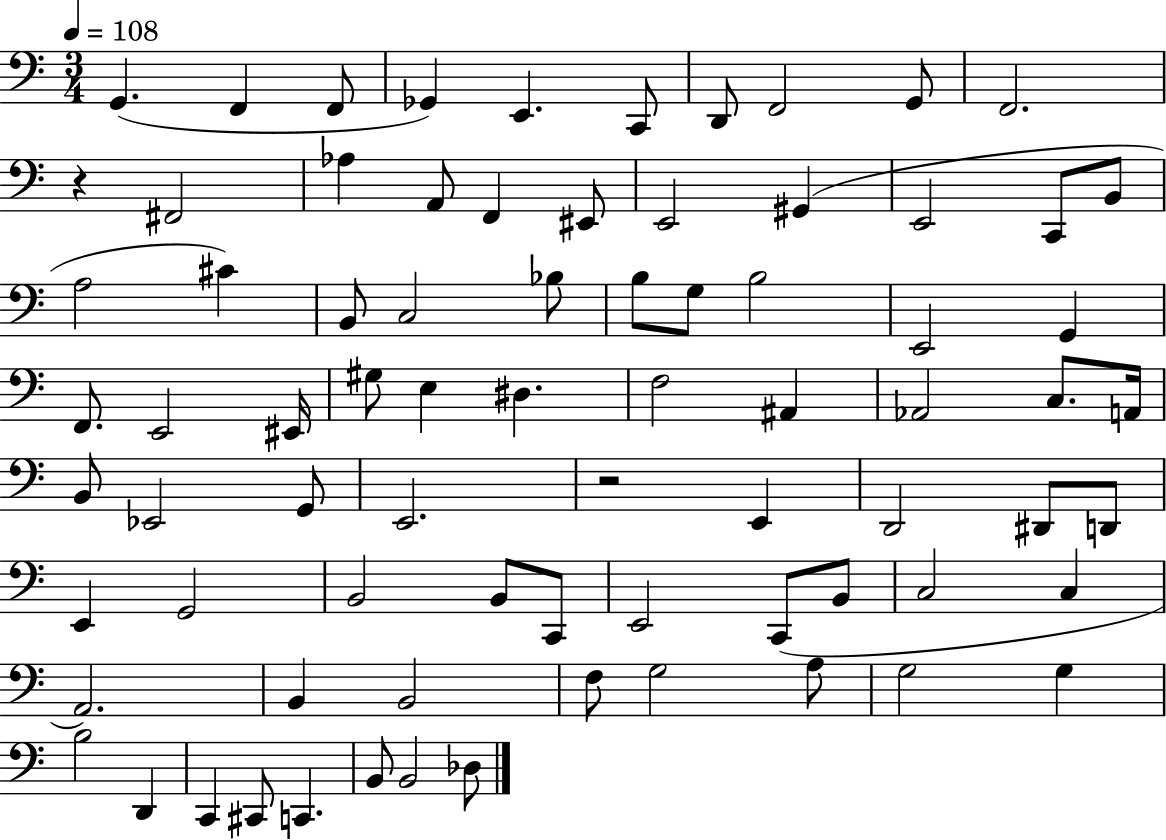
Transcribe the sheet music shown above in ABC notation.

X:1
T:
M:3/4
L:1/8
Q:1/4=108
K:C clef=bass
(G,,3 F,,2 F,, | _G,,2) E,,3 C,, | D,, F,,4 G,, | F,,6 |
z2 ^F,,4 | _A,2 =A,, F,,2 ^E,, | E,,4 (^G,,2 | E,,4 C,, B,, |
A,4 ^C2) | B,, C,4 _B, | B, G, B,4 | E,,4 G,,2 |
F,,3/2 E,,4 ^E,,/2 | ^G, E,2 ^D,3 | F,4 ^A,,2 | _A,,4 C,3/2 =A,,/2 |
B,, _E,,4 G,, | E,,6 | z4 E,,2 | D,,4 ^D,, =D,, |
E,,2 G,,4 | B,,4 B,, C,, | E,,4 (C,, B,, | C,4 C,2 |
A,,6) | B,,2 B,,4 | F, G,4 A, | G,4 G,2 |
B,4 D,,2 | C,,2 ^C,, =C,,3 | B,, B,,4 _D, |]